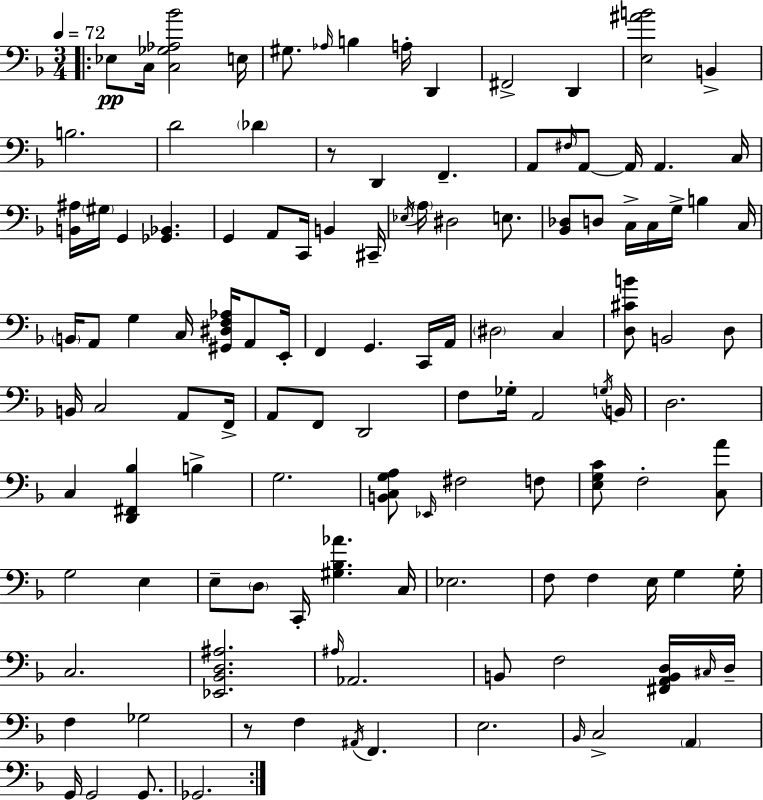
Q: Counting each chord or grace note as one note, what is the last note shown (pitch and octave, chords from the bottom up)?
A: Gb2